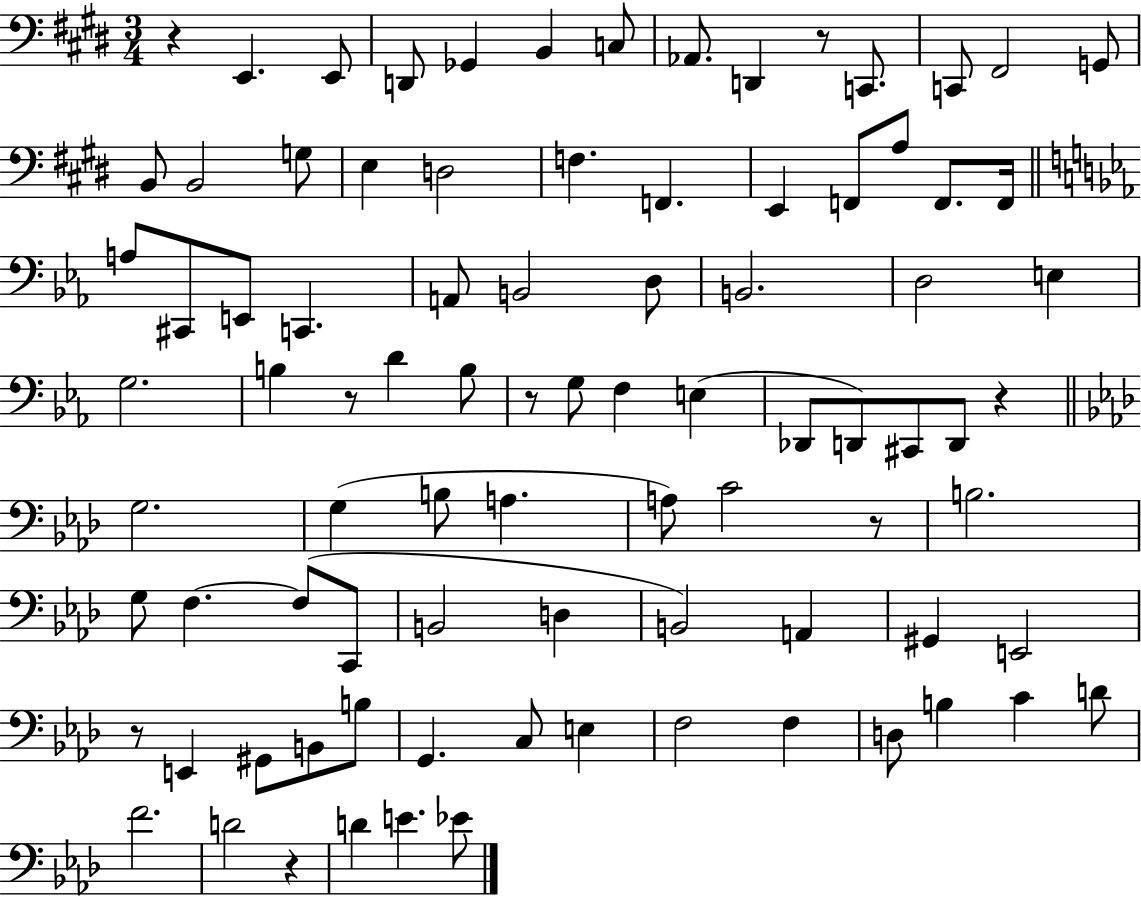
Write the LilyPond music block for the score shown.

{
  \clef bass
  \numericTimeSignature
  \time 3/4
  \key e \major
  r4 e,4. e,8 | d,8 ges,4 b,4 c8 | aes,8. d,4 r8 c,8. | c,8 fis,2 g,8 | \break b,8 b,2 g8 | e4 d2 | f4. f,4. | e,4 f,8 a8 f,8. f,16 | \break \bar "||" \break \key c \minor a8 cis,8 e,8 c,4. | a,8 b,2 d8 | b,2. | d2 e4 | \break g2. | b4 r8 d'4 b8 | r8 g8 f4 e4( | des,8 d,8) cis,8 d,8 r4 | \break \bar "||" \break \key f \minor g2. | g4( b8 a4. | a8) c'2 r8 | b2. | \break g8 f4.~ f8( c,8 | b,2 d4 | b,2) a,4 | gis,4 e,2 | \break r8 e,4 gis,8 b,8 b8 | g,4. c8 e4 | f2 f4 | d8 b4 c'4 d'8 | \break f'2. | d'2 r4 | d'4 e'4. ees'8 | \bar "|."
}